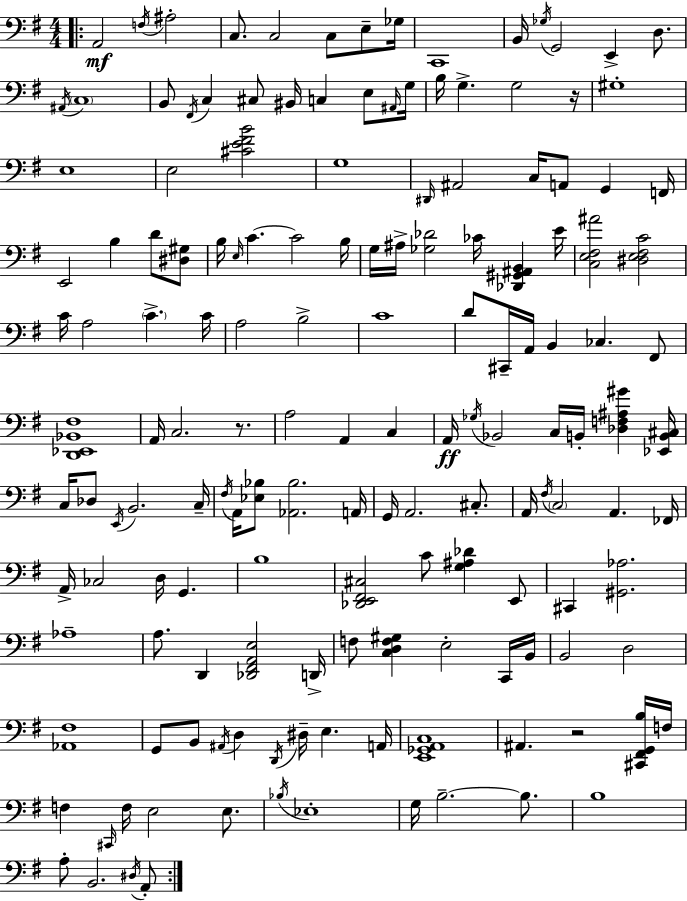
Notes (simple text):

A2/h {F3/s} A#3/h C3/e. C3/h C3/e E3/e Gb3/s C2/w B2/s {Gb3/s} G2/h E2/q D3/e. {A#2/s} C3/w B2/e {F#2/s} C3/q C#3/e B#2/s C3/q E3/e {A#2/s} G3/s B3/s G3/q. G3/h R/s G#3/w E3/w E3/h [C#4,E4,F#4,B4]/h G3/w {D#2/s} A#2/h C3/s A2/e G2/q F2/s E2/h B3/q D4/e [D#3,G#3]/e B3/s {E3/s} C4/q. C4/h B3/s G3/s A#3/s [Gb3,Db4]/h Cb4/s [Db2,G#2,A#2,B2]/q E4/s [C3,E3,F#3,A#4]/h [D#3,E3,F#3,C4]/h C4/s A3/h C4/q. C4/s A3/h B3/h C4/w D4/e C#2/s A2/s B2/q Cb3/q. F#2/e [D2,Eb2,Bb2,F#3]/w A2/s C3/h. R/e. A3/h A2/q C3/q A2/s {Gb3/s} Bb2/h C3/s B2/s [Db3,F3,A#3,G#4]/q [Eb2,B2,C#3]/s C3/s Db3/e {E2/s} B2/h. C3/s {F#3/s} A2/s [Eb3,Bb3]/e [Ab2,Bb3]/h. A2/s G2/s A2/h. C#3/e. A2/s {F#3/s} C3/h A2/q. Fb2/s A2/s Cb3/h D3/s G2/q. B3/w [Db2,E2,F#2,C#3]/h C4/e [G3,A#3,Db4]/q E2/e C#2/q [G#2,Ab3]/h. Ab3/w A3/e. D2/q [Db2,F#2,A2,E3]/h D2/s F3/e [C3,D3,F3,G#3]/q E3/h C2/s B2/s B2/h D3/h [Ab2,F#3]/w G2/e B2/e {A#2/s} D3/q {D2/s} D#3/s E3/q. A2/s [E2,Gb2,A2,C3]/w A#2/q. R/h [C#2,F#2,G2,B3]/s F3/s F3/q {C#2/s} F3/s E3/h E3/e. {Bb3/s} Eb3/w G3/s B3/h. B3/e. B3/w A3/e B2/h. {D#3/s} A2/e